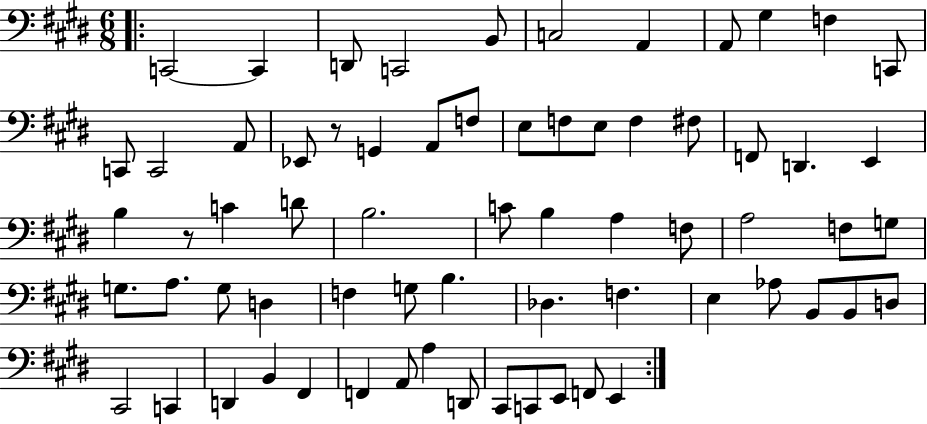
{
  \clef bass
  \numericTimeSignature
  \time 6/8
  \key e \major
  \repeat volta 2 { \bar ".|:" c,2~ c,4 | d,8 c,2 b,8 | c2 a,4 | a,8 gis4 f4 c,8 | \break c,8 c,2 a,8 | ees,8 r8 g,4 a,8 f8 | e8 f8 e8 f4 fis8 | f,8 d,4. e,4 | \break b4 r8 c'4 d'8 | b2. | c'8 b4 a4 f8 | a2 f8 g8 | \break g8. a8. g8 d4 | f4 g8 b4. | des4. f4. | e4 aes8 b,8 b,8 d8 | \break cis,2 c,4 | d,4 b,4 fis,4 | f,4 a,8 a4 d,8 | cis,8 c,8 e,8 f,8 e,4 | \break }
}